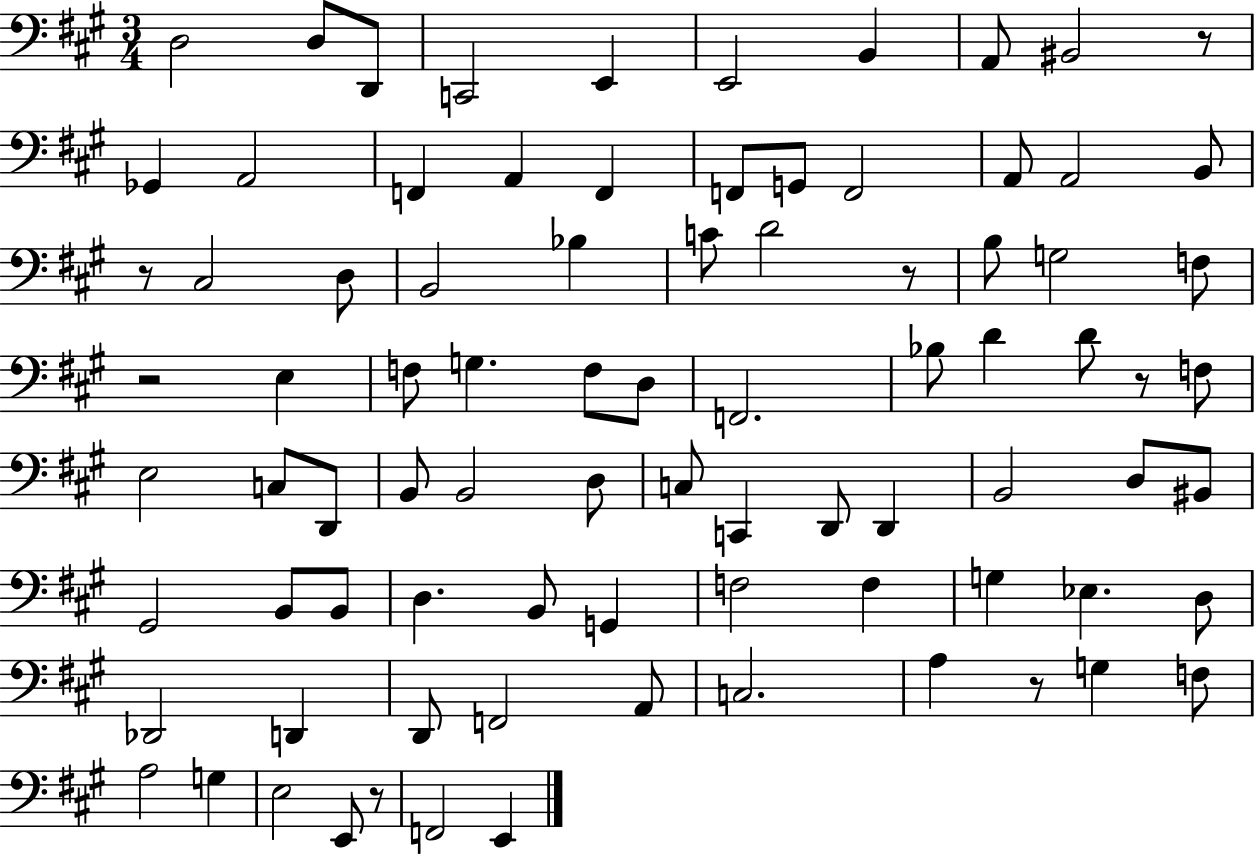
X:1
T:
M:3/4
L:1/8
K:A clef=bass
D,4 D, D,, | =C,,4 E,,2 | E,,4 B,,2 | A,, ^B,,4 z |
_G,,2 A,,4 | =F,,2 A,,2 =F,,2 | =F,, =G,, =F,,4 | A,, A,,4 B,, |
z C,4 D, | B,,4 _B,2 | =C D4 z | B, =G,4 =F, |
z4 E,2 | =F, =G,3 =F, D, | =F,,6 | _B, D2 D z =F, |
E,4 =C, D,, | B,, B,,4 D, | =C, =C,,2 D,, D,,2 | B,,4 D, ^B,, |
G,,4 B,, B,, | D,3 B,, =G,,2 | =F,4 =F,2 | =G,2 _E,3 D, |
_D,,4 =D,,2 | D,, =F,,4 A,, | =C,6 | A,2 z =G,2 =F, |
A,4 =G,2 | E,4 E,, z | =F,,4 E,,2 |]